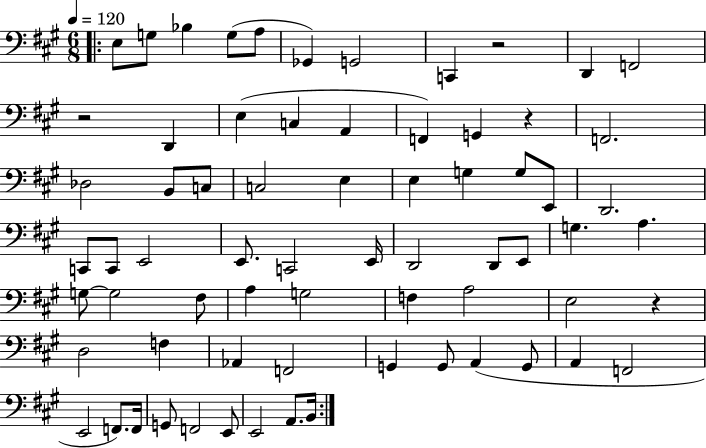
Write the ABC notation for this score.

X:1
T:
M:6/8
L:1/8
Q:1/4=120
K:A clef=bass
|: E, =G, _B,2 (=G, A, | _G,,2) =G,,4 | =C,,2 z4 | D,,2 =F,,4 |
z4 D,,2 | (E,2 =C,2 A,,2 | =F,,2) =G,,2 z2 | =F,,6 |
_D,4 B,, =C, | =C,4 E,2 | E,2 =G,2 =G, E,, | D,,6 |
=C,, =C,, E,,4 | E,,3/2 =C,,4 E,,/2 | D,,4 D,, E,, | =G,3 A,3 |
=G,- =G,4 F, | A,2 =G,4 | =F,2 A,4 | E,4 z2 |
D,4 =F,2 | _A,,2 =F,,4 | =G,,2 =G,, (A,,2 =G,, | A,,2 =F,,4 |
E,,4 =F,,3/2) =F,,/2 | =G,, =F,,4 E,, | E,,4 A,,3/2 B,,/2 :|